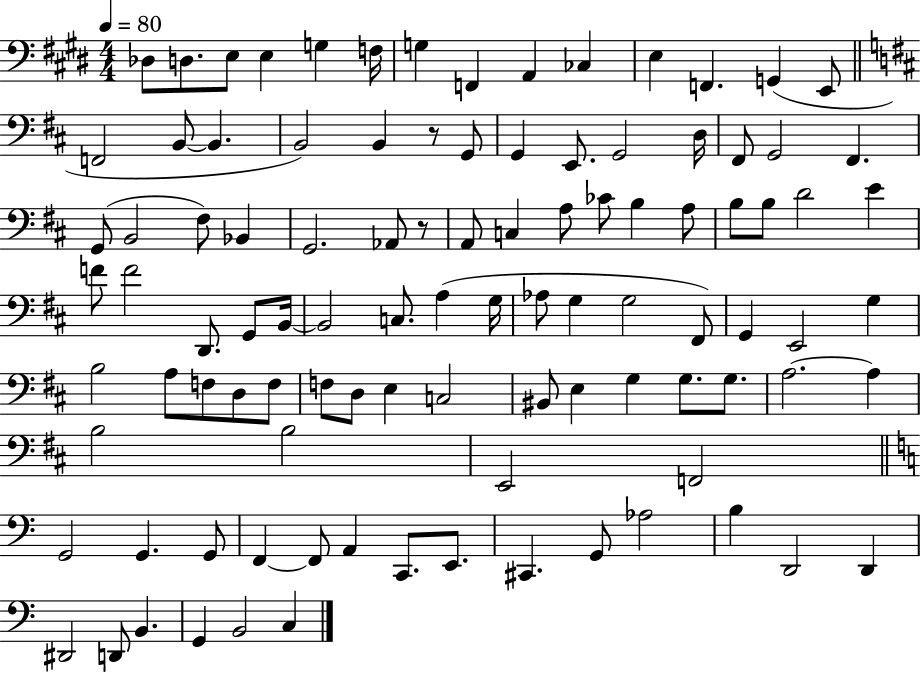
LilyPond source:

{
  \clef bass
  \numericTimeSignature
  \time 4/4
  \key e \major
  \tempo 4 = 80
  des8 d8. e8 e4 g4 f16 | g4 f,4 a,4 ces4 | e4 f,4. g,4( e,8 | \bar "||" \break \key b \minor f,2 b,8~ b,4. | b,2) b,4 r8 g,8 | g,4 e,8. g,2 d16 | fis,8 g,2 fis,4. | \break g,8( b,2 fis8) bes,4 | g,2. aes,8 r8 | a,8 c4 a8 ces'8 b4 a8 | b8 b8 d'2 e'4 | \break f'8 f'2 d,8. g,8 b,16~ | b,2 c8. a4( g16 | aes8 g4 g2 fis,8) | g,4 e,2 g4 | \break b2 a8 f8 d8 f8 | f8 d8 e4 c2 | bis,8 e4 g4 g8. g8. | a2.~ a4 | \break b2 b2 | e,2 f,2 | \bar "||" \break \key a \minor g,2 g,4. g,8 | f,4~ f,8 a,4 c,8. e,8. | cis,4. g,8 aes2 | b4 d,2 d,4 | \break dis,2 d,8 b,4. | g,4 b,2 c4 | \bar "|."
}